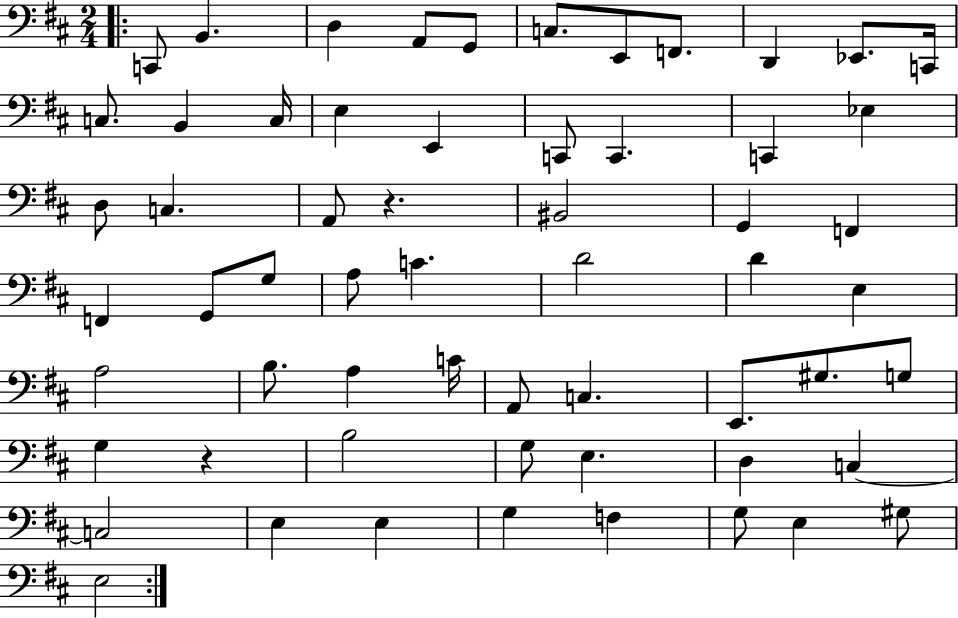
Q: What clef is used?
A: bass